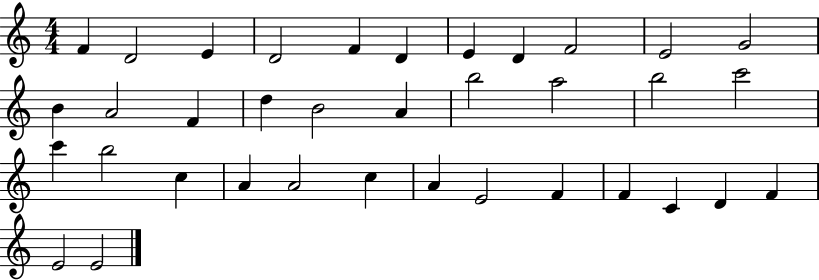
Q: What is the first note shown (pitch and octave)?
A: F4